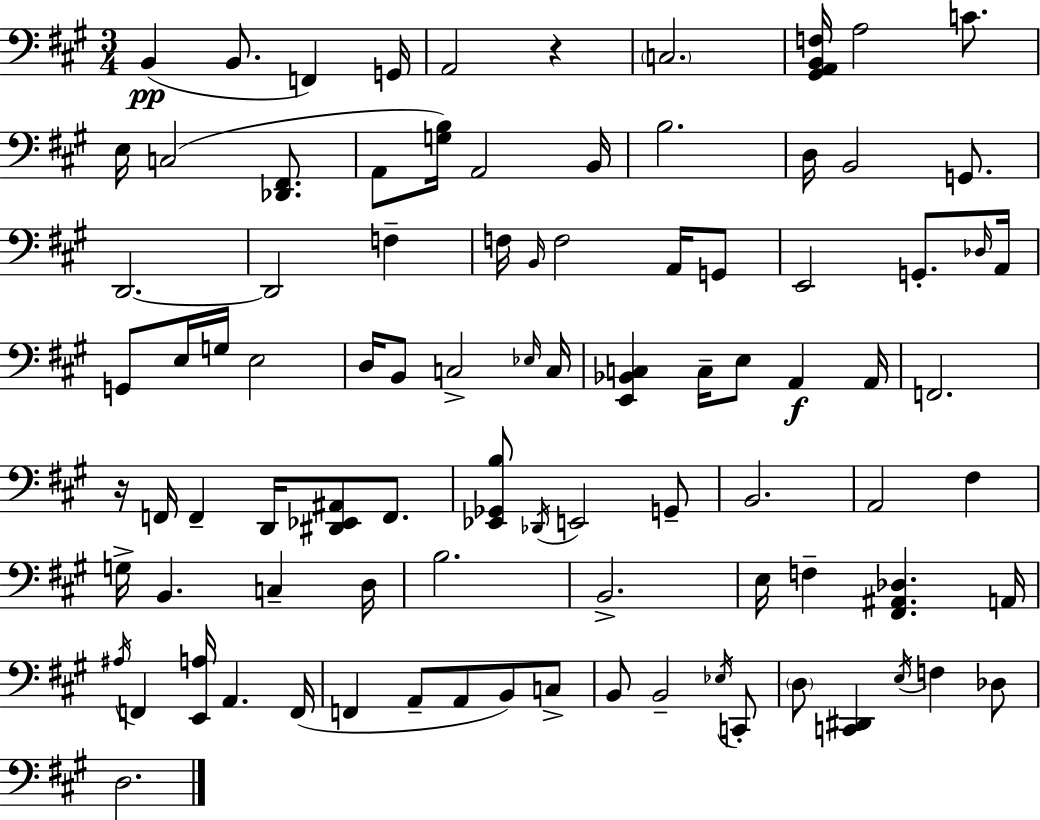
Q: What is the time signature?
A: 3/4